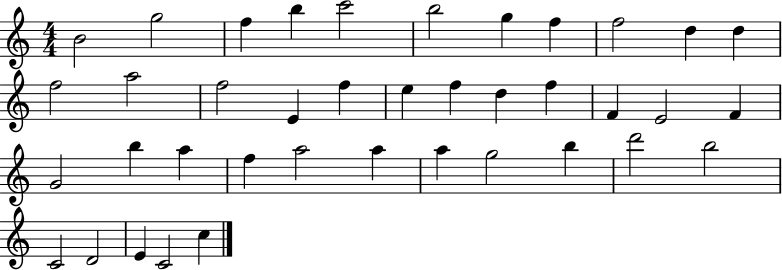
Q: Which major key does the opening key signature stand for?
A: C major